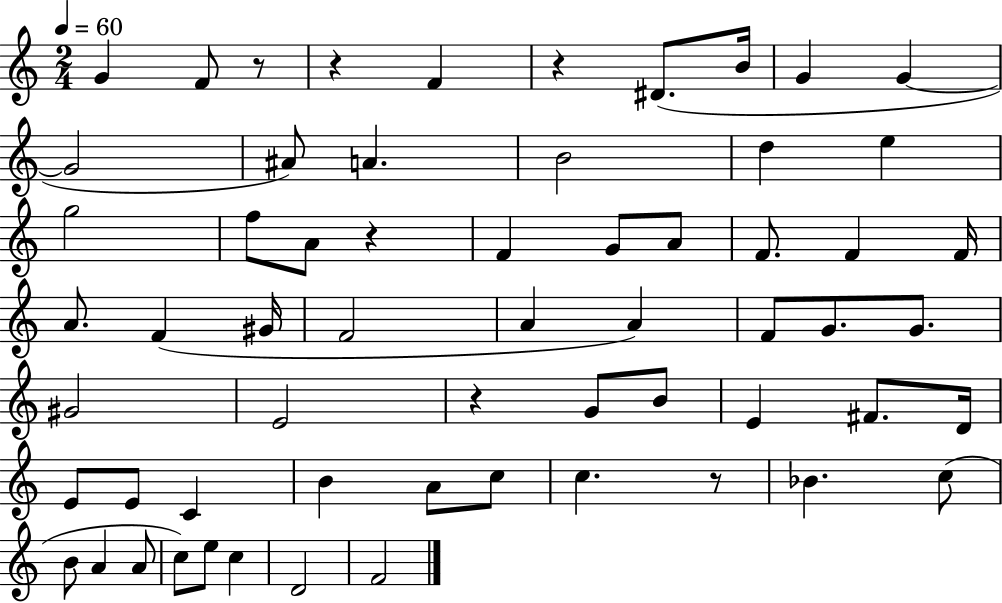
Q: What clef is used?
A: treble